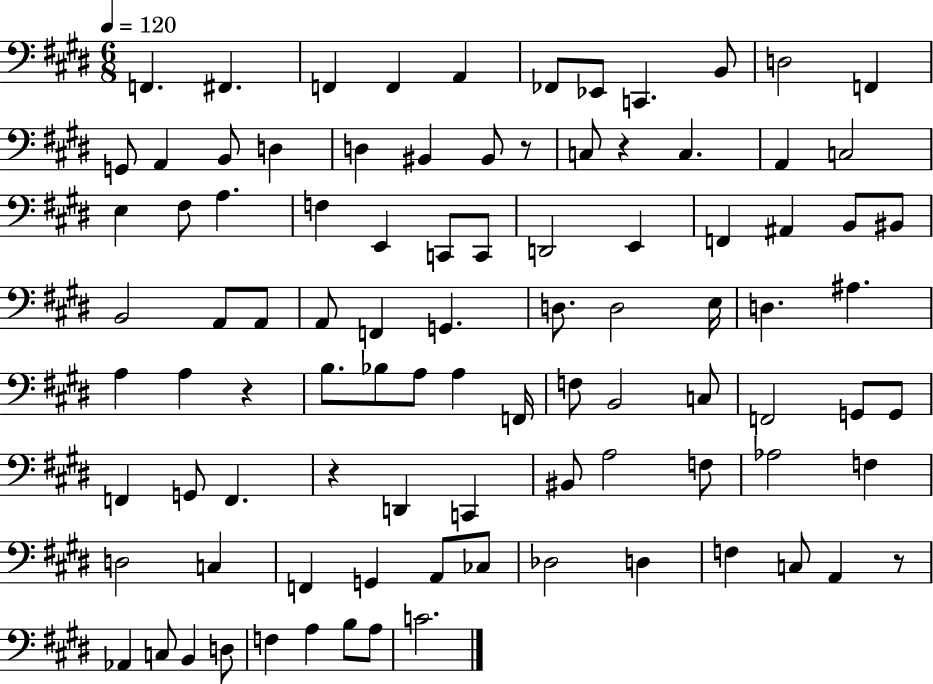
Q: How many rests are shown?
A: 5